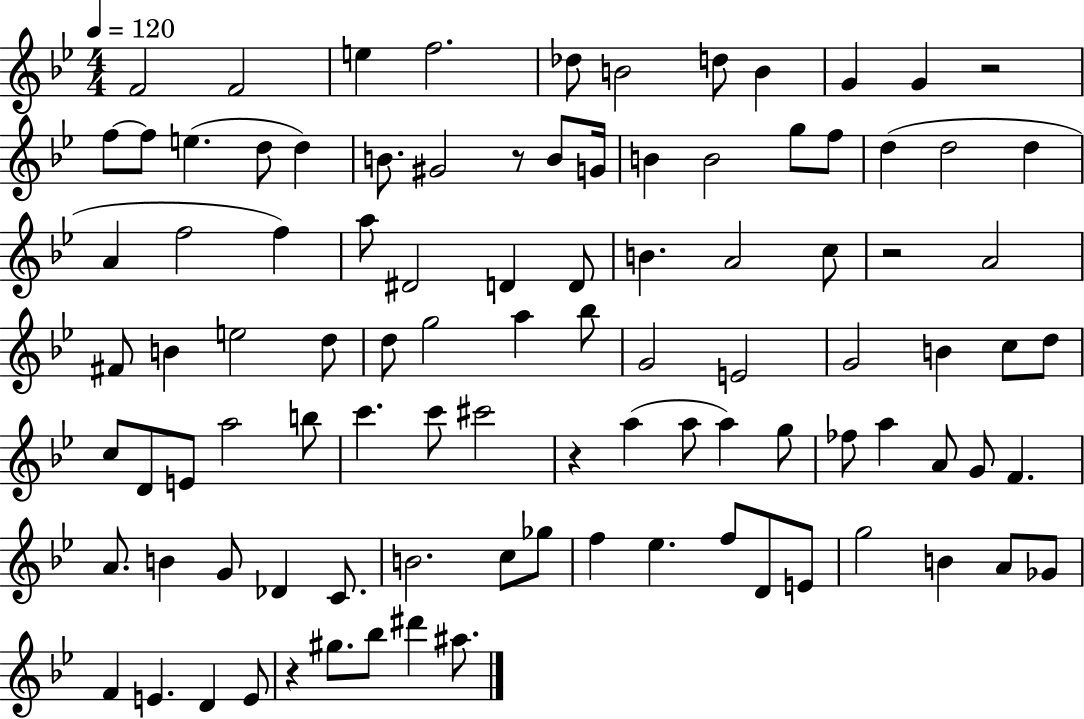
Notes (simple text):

F4/h F4/h E5/q F5/h. Db5/e B4/h D5/e B4/q G4/q G4/q R/h F5/e F5/e E5/q. D5/e D5/q B4/e. G#4/h R/e B4/e G4/s B4/q B4/h G5/e F5/e D5/q D5/h D5/q A4/q F5/h F5/q A5/e D#4/h D4/q D4/e B4/q. A4/h C5/e R/h A4/h F#4/e B4/q E5/h D5/e D5/e G5/h A5/q Bb5/e G4/h E4/h G4/h B4/q C5/e D5/e C5/e D4/e E4/e A5/h B5/e C6/q. C6/e C#6/h R/q A5/q A5/e A5/q G5/e Fb5/e A5/q A4/e G4/e F4/q. A4/e. B4/q G4/e Db4/q C4/e. B4/h. C5/e Gb5/e F5/q Eb5/q. F5/e D4/e E4/e G5/h B4/q A4/e Gb4/e F4/q E4/q. D4/q E4/e R/q G#5/e. Bb5/e D#6/q A#5/e.